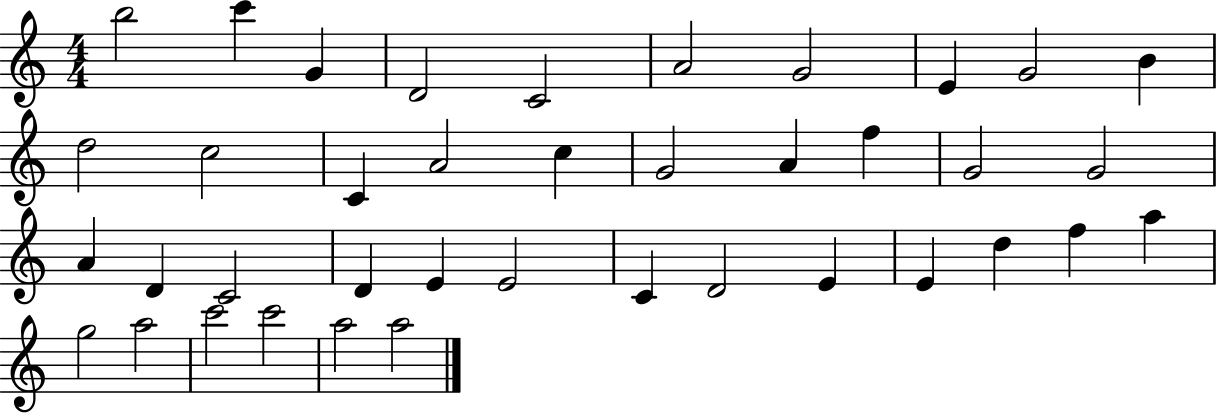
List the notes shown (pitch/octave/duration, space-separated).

B5/h C6/q G4/q D4/h C4/h A4/h G4/h E4/q G4/h B4/q D5/h C5/h C4/q A4/h C5/q G4/h A4/q F5/q G4/h G4/h A4/q D4/q C4/h D4/q E4/q E4/h C4/q D4/h E4/q E4/q D5/q F5/q A5/q G5/h A5/h C6/h C6/h A5/h A5/h